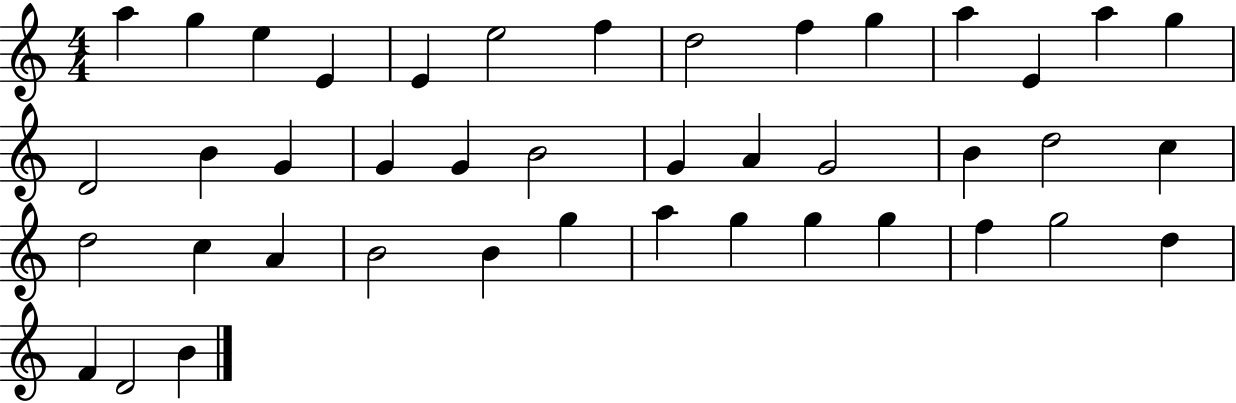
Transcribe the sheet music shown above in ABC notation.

X:1
T:
M:4/4
L:1/8
K:C
a2 g2 e2 E2 | E2 e4 f2 | d4 f2 g2 | a2 E2 a2 g2 |
D4 B2 G2 | G2 G2 B4 | G2 A2 G4 | B2 d4 c2 |
d4 c2 A2 | B4 B2 g2 | a2 g2 g2 g2 | f2 g4 d2 |
F2 D4 B2 |]